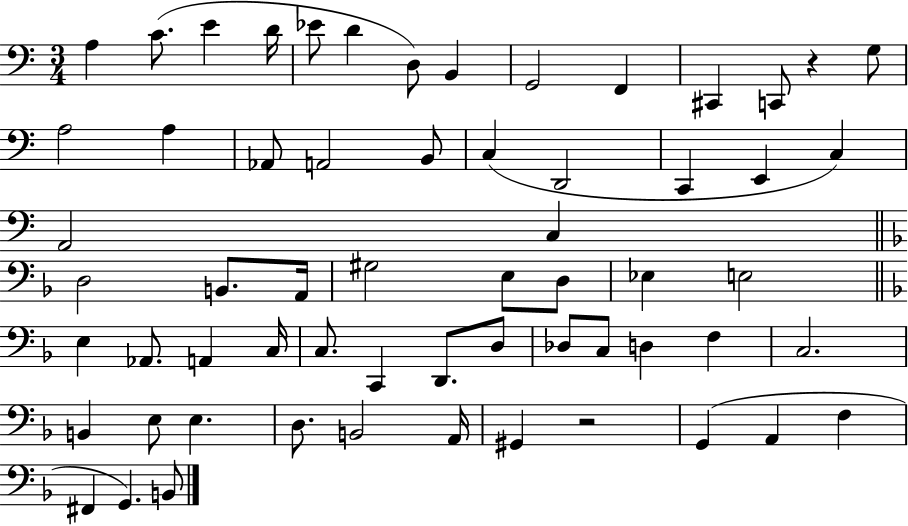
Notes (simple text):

A3/q C4/e. E4/q D4/s Eb4/e D4/q D3/e B2/q G2/h F2/q C#2/q C2/e R/q G3/e A3/h A3/q Ab2/e A2/h B2/e C3/q D2/h C2/q E2/q C3/q A2/h C3/q D3/h B2/e. A2/s G#3/h E3/e D3/e Eb3/q E3/h E3/q Ab2/e. A2/q C3/s C3/e. C2/q D2/e. D3/e Db3/e C3/e D3/q F3/q C3/h. B2/q E3/e E3/q. D3/e. B2/h A2/s G#2/q R/h G2/q A2/q F3/q F#2/q G2/q. B2/e